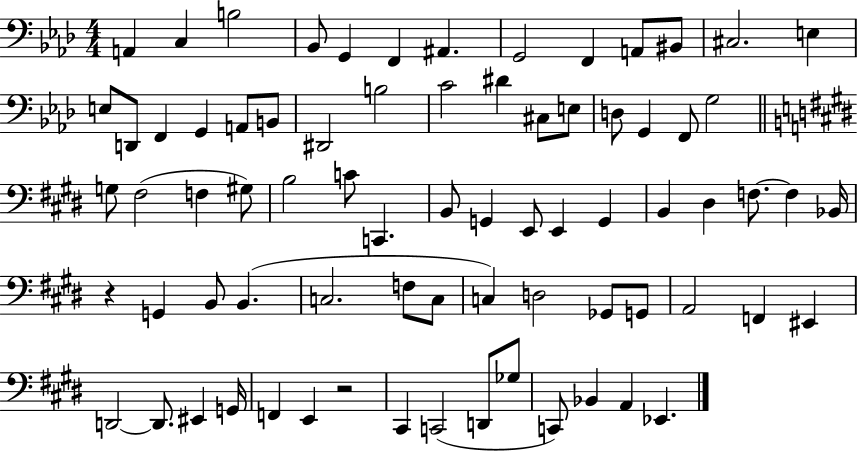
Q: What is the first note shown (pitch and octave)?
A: A2